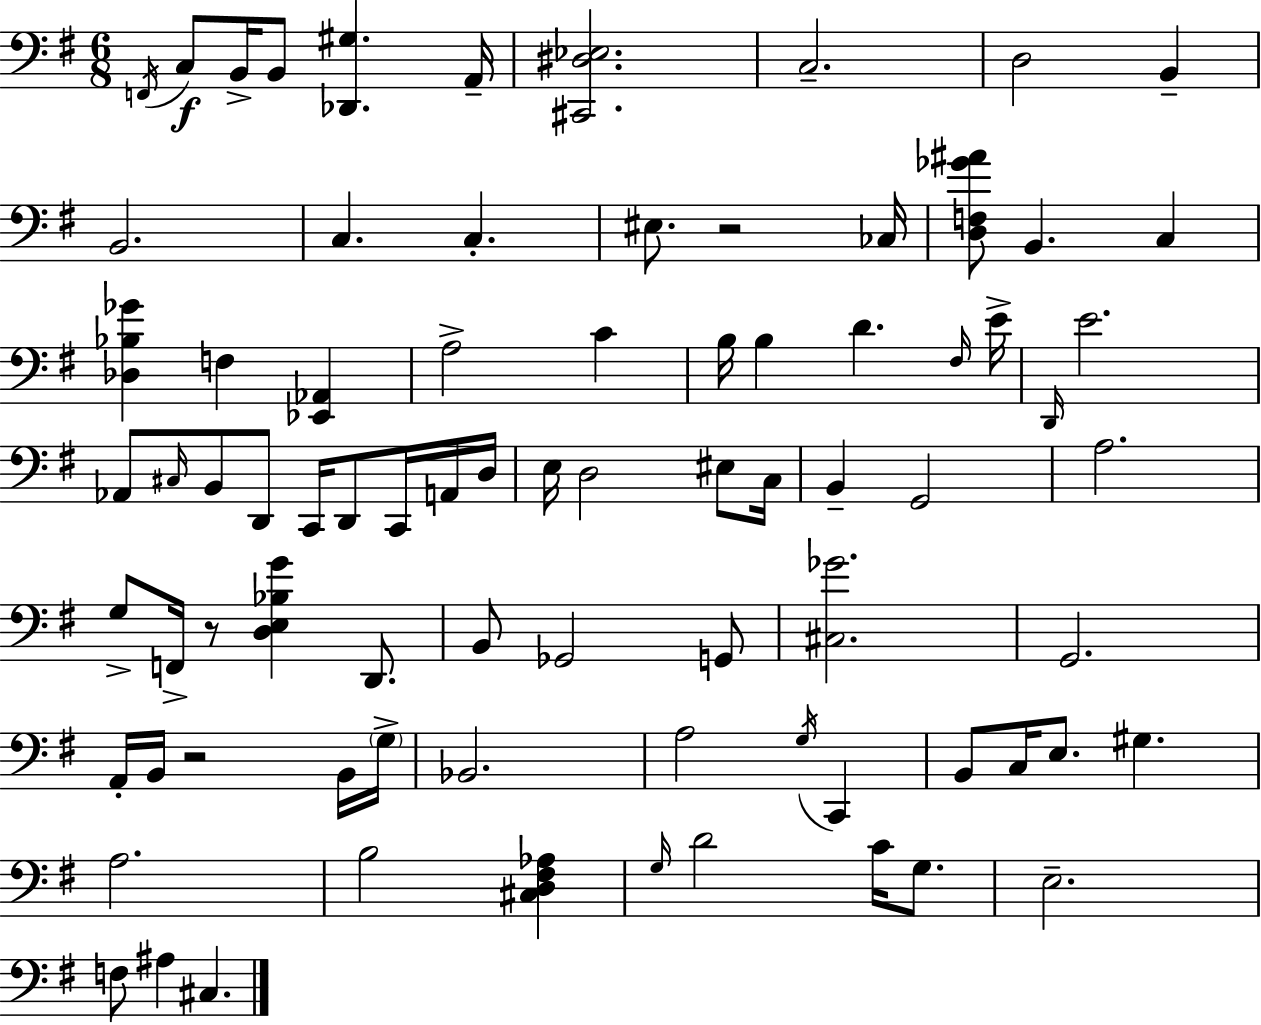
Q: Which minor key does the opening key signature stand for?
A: E minor